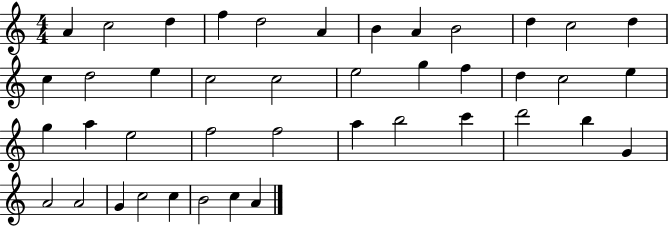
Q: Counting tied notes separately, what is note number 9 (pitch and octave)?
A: B4